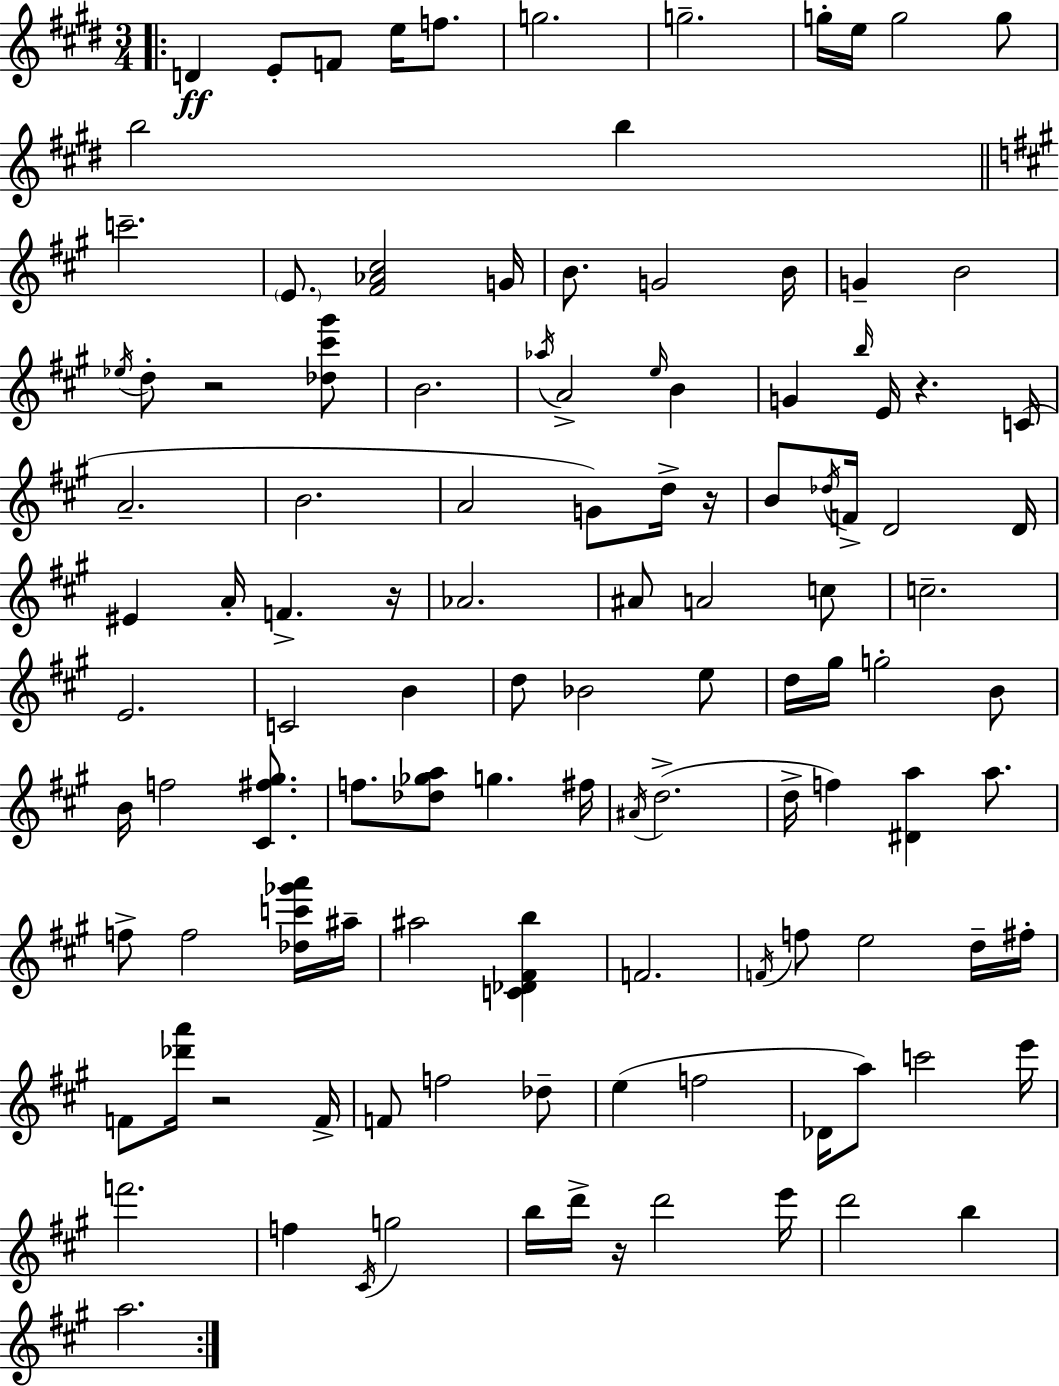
D4/q E4/e F4/e E5/s F5/e. G5/h. G5/h. G5/s E5/s G5/h G5/e B5/h B5/q C6/h. E4/e. [F#4,Ab4,C#5]/h G4/s B4/e. G4/h B4/s G4/q B4/h {Eb5/s} D5/e R/h [Db5,C#6,G#6]/e B4/h. {Ab5/s} A4/h {E5/s} B4/q G4/q {B5/s} E4/s R/q. C4/s A4/h. B4/h. A4/h G4/e D5/s R/s B4/e {Db5/s} F4/s D4/h D4/s E#4/q A4/s F4/q. R/s Ab4/h. A#4/e A4/h C5/e C5/h. E4/h. C4/h B4/q D5/e Bb4/h E5/e D5/s G#5/s G5/h B4/e B4/s F5/h [C#4,F#5,G#5]/e. F5/e. [Db5,Gb5,A5]/e G5/q. F#5/s {A#4/s} D5/h. D5/s F5/q [D#4,A5]/q A5/e. F5/e F5/h [Db5,C6,Gb6,A6]/s A#5/s A#5/h [C4,Db4,F#4,B5]/q F4/h. {F4/s} F5/e E5/h D5/s F#5/s F4/e [Db6,A6]/s R/h F4/s F4/e F5/h Db5/e E5/q F5/h Db4/s A5/e C6/h E6/s F6/h. F5/q {C#4/s} G5/h B5/s D6/s R/s D6/h E6/s D6/h B5/q A5/h.